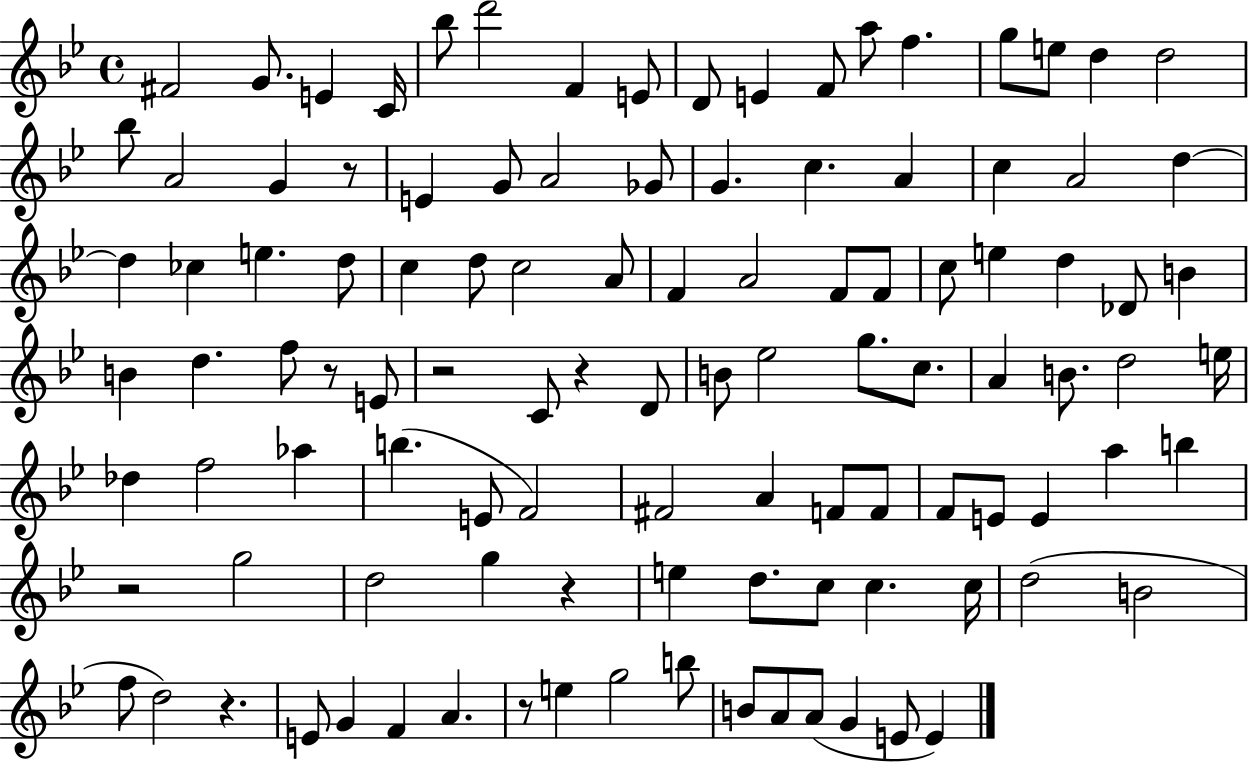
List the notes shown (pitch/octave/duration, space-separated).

F#4/h G4/e. E4/q C4/s Bb5/e D6/h F4/q E4/e D4/e E4/q F4/e A5/e F5/q. G5/e E5/e D5/q D5/h Bb5/e A4/h G4/q R/e E4/q G4/e A4/h Gb4/e G4/q. C5/q. A4/q C5/q A4/h D5/q D5/q Cb5/q E5/q. D5/e C5/q D5/e C5/h A4/e F4/q A4/h F4/e F4/e C5/e E5/q D5/q Db4/e B4/q B4/q D5/q. F5/e R/e E4/e R/h C4/e R/q D4/e B4/e Eb5/h G5/e. C5/e. A4/q B4/e. D5/h E5/s Db5/q F5/h Ab5/q B5/q. E4/e F4/h F#4/h A4/q F4/e F4/e F4/e E4/e E4/q A5/q B5/q R/h G5/h D5/h G5/q R/q E5/q D5/e. C5/e C5/q. C5/s D5/h B4/h F5/e D5/h R/q. E4/e G4/q F4/q A4/q. R/e E5/q G5/h B5/e B4/e A4/e A4/e G4/q E4/e E4/q